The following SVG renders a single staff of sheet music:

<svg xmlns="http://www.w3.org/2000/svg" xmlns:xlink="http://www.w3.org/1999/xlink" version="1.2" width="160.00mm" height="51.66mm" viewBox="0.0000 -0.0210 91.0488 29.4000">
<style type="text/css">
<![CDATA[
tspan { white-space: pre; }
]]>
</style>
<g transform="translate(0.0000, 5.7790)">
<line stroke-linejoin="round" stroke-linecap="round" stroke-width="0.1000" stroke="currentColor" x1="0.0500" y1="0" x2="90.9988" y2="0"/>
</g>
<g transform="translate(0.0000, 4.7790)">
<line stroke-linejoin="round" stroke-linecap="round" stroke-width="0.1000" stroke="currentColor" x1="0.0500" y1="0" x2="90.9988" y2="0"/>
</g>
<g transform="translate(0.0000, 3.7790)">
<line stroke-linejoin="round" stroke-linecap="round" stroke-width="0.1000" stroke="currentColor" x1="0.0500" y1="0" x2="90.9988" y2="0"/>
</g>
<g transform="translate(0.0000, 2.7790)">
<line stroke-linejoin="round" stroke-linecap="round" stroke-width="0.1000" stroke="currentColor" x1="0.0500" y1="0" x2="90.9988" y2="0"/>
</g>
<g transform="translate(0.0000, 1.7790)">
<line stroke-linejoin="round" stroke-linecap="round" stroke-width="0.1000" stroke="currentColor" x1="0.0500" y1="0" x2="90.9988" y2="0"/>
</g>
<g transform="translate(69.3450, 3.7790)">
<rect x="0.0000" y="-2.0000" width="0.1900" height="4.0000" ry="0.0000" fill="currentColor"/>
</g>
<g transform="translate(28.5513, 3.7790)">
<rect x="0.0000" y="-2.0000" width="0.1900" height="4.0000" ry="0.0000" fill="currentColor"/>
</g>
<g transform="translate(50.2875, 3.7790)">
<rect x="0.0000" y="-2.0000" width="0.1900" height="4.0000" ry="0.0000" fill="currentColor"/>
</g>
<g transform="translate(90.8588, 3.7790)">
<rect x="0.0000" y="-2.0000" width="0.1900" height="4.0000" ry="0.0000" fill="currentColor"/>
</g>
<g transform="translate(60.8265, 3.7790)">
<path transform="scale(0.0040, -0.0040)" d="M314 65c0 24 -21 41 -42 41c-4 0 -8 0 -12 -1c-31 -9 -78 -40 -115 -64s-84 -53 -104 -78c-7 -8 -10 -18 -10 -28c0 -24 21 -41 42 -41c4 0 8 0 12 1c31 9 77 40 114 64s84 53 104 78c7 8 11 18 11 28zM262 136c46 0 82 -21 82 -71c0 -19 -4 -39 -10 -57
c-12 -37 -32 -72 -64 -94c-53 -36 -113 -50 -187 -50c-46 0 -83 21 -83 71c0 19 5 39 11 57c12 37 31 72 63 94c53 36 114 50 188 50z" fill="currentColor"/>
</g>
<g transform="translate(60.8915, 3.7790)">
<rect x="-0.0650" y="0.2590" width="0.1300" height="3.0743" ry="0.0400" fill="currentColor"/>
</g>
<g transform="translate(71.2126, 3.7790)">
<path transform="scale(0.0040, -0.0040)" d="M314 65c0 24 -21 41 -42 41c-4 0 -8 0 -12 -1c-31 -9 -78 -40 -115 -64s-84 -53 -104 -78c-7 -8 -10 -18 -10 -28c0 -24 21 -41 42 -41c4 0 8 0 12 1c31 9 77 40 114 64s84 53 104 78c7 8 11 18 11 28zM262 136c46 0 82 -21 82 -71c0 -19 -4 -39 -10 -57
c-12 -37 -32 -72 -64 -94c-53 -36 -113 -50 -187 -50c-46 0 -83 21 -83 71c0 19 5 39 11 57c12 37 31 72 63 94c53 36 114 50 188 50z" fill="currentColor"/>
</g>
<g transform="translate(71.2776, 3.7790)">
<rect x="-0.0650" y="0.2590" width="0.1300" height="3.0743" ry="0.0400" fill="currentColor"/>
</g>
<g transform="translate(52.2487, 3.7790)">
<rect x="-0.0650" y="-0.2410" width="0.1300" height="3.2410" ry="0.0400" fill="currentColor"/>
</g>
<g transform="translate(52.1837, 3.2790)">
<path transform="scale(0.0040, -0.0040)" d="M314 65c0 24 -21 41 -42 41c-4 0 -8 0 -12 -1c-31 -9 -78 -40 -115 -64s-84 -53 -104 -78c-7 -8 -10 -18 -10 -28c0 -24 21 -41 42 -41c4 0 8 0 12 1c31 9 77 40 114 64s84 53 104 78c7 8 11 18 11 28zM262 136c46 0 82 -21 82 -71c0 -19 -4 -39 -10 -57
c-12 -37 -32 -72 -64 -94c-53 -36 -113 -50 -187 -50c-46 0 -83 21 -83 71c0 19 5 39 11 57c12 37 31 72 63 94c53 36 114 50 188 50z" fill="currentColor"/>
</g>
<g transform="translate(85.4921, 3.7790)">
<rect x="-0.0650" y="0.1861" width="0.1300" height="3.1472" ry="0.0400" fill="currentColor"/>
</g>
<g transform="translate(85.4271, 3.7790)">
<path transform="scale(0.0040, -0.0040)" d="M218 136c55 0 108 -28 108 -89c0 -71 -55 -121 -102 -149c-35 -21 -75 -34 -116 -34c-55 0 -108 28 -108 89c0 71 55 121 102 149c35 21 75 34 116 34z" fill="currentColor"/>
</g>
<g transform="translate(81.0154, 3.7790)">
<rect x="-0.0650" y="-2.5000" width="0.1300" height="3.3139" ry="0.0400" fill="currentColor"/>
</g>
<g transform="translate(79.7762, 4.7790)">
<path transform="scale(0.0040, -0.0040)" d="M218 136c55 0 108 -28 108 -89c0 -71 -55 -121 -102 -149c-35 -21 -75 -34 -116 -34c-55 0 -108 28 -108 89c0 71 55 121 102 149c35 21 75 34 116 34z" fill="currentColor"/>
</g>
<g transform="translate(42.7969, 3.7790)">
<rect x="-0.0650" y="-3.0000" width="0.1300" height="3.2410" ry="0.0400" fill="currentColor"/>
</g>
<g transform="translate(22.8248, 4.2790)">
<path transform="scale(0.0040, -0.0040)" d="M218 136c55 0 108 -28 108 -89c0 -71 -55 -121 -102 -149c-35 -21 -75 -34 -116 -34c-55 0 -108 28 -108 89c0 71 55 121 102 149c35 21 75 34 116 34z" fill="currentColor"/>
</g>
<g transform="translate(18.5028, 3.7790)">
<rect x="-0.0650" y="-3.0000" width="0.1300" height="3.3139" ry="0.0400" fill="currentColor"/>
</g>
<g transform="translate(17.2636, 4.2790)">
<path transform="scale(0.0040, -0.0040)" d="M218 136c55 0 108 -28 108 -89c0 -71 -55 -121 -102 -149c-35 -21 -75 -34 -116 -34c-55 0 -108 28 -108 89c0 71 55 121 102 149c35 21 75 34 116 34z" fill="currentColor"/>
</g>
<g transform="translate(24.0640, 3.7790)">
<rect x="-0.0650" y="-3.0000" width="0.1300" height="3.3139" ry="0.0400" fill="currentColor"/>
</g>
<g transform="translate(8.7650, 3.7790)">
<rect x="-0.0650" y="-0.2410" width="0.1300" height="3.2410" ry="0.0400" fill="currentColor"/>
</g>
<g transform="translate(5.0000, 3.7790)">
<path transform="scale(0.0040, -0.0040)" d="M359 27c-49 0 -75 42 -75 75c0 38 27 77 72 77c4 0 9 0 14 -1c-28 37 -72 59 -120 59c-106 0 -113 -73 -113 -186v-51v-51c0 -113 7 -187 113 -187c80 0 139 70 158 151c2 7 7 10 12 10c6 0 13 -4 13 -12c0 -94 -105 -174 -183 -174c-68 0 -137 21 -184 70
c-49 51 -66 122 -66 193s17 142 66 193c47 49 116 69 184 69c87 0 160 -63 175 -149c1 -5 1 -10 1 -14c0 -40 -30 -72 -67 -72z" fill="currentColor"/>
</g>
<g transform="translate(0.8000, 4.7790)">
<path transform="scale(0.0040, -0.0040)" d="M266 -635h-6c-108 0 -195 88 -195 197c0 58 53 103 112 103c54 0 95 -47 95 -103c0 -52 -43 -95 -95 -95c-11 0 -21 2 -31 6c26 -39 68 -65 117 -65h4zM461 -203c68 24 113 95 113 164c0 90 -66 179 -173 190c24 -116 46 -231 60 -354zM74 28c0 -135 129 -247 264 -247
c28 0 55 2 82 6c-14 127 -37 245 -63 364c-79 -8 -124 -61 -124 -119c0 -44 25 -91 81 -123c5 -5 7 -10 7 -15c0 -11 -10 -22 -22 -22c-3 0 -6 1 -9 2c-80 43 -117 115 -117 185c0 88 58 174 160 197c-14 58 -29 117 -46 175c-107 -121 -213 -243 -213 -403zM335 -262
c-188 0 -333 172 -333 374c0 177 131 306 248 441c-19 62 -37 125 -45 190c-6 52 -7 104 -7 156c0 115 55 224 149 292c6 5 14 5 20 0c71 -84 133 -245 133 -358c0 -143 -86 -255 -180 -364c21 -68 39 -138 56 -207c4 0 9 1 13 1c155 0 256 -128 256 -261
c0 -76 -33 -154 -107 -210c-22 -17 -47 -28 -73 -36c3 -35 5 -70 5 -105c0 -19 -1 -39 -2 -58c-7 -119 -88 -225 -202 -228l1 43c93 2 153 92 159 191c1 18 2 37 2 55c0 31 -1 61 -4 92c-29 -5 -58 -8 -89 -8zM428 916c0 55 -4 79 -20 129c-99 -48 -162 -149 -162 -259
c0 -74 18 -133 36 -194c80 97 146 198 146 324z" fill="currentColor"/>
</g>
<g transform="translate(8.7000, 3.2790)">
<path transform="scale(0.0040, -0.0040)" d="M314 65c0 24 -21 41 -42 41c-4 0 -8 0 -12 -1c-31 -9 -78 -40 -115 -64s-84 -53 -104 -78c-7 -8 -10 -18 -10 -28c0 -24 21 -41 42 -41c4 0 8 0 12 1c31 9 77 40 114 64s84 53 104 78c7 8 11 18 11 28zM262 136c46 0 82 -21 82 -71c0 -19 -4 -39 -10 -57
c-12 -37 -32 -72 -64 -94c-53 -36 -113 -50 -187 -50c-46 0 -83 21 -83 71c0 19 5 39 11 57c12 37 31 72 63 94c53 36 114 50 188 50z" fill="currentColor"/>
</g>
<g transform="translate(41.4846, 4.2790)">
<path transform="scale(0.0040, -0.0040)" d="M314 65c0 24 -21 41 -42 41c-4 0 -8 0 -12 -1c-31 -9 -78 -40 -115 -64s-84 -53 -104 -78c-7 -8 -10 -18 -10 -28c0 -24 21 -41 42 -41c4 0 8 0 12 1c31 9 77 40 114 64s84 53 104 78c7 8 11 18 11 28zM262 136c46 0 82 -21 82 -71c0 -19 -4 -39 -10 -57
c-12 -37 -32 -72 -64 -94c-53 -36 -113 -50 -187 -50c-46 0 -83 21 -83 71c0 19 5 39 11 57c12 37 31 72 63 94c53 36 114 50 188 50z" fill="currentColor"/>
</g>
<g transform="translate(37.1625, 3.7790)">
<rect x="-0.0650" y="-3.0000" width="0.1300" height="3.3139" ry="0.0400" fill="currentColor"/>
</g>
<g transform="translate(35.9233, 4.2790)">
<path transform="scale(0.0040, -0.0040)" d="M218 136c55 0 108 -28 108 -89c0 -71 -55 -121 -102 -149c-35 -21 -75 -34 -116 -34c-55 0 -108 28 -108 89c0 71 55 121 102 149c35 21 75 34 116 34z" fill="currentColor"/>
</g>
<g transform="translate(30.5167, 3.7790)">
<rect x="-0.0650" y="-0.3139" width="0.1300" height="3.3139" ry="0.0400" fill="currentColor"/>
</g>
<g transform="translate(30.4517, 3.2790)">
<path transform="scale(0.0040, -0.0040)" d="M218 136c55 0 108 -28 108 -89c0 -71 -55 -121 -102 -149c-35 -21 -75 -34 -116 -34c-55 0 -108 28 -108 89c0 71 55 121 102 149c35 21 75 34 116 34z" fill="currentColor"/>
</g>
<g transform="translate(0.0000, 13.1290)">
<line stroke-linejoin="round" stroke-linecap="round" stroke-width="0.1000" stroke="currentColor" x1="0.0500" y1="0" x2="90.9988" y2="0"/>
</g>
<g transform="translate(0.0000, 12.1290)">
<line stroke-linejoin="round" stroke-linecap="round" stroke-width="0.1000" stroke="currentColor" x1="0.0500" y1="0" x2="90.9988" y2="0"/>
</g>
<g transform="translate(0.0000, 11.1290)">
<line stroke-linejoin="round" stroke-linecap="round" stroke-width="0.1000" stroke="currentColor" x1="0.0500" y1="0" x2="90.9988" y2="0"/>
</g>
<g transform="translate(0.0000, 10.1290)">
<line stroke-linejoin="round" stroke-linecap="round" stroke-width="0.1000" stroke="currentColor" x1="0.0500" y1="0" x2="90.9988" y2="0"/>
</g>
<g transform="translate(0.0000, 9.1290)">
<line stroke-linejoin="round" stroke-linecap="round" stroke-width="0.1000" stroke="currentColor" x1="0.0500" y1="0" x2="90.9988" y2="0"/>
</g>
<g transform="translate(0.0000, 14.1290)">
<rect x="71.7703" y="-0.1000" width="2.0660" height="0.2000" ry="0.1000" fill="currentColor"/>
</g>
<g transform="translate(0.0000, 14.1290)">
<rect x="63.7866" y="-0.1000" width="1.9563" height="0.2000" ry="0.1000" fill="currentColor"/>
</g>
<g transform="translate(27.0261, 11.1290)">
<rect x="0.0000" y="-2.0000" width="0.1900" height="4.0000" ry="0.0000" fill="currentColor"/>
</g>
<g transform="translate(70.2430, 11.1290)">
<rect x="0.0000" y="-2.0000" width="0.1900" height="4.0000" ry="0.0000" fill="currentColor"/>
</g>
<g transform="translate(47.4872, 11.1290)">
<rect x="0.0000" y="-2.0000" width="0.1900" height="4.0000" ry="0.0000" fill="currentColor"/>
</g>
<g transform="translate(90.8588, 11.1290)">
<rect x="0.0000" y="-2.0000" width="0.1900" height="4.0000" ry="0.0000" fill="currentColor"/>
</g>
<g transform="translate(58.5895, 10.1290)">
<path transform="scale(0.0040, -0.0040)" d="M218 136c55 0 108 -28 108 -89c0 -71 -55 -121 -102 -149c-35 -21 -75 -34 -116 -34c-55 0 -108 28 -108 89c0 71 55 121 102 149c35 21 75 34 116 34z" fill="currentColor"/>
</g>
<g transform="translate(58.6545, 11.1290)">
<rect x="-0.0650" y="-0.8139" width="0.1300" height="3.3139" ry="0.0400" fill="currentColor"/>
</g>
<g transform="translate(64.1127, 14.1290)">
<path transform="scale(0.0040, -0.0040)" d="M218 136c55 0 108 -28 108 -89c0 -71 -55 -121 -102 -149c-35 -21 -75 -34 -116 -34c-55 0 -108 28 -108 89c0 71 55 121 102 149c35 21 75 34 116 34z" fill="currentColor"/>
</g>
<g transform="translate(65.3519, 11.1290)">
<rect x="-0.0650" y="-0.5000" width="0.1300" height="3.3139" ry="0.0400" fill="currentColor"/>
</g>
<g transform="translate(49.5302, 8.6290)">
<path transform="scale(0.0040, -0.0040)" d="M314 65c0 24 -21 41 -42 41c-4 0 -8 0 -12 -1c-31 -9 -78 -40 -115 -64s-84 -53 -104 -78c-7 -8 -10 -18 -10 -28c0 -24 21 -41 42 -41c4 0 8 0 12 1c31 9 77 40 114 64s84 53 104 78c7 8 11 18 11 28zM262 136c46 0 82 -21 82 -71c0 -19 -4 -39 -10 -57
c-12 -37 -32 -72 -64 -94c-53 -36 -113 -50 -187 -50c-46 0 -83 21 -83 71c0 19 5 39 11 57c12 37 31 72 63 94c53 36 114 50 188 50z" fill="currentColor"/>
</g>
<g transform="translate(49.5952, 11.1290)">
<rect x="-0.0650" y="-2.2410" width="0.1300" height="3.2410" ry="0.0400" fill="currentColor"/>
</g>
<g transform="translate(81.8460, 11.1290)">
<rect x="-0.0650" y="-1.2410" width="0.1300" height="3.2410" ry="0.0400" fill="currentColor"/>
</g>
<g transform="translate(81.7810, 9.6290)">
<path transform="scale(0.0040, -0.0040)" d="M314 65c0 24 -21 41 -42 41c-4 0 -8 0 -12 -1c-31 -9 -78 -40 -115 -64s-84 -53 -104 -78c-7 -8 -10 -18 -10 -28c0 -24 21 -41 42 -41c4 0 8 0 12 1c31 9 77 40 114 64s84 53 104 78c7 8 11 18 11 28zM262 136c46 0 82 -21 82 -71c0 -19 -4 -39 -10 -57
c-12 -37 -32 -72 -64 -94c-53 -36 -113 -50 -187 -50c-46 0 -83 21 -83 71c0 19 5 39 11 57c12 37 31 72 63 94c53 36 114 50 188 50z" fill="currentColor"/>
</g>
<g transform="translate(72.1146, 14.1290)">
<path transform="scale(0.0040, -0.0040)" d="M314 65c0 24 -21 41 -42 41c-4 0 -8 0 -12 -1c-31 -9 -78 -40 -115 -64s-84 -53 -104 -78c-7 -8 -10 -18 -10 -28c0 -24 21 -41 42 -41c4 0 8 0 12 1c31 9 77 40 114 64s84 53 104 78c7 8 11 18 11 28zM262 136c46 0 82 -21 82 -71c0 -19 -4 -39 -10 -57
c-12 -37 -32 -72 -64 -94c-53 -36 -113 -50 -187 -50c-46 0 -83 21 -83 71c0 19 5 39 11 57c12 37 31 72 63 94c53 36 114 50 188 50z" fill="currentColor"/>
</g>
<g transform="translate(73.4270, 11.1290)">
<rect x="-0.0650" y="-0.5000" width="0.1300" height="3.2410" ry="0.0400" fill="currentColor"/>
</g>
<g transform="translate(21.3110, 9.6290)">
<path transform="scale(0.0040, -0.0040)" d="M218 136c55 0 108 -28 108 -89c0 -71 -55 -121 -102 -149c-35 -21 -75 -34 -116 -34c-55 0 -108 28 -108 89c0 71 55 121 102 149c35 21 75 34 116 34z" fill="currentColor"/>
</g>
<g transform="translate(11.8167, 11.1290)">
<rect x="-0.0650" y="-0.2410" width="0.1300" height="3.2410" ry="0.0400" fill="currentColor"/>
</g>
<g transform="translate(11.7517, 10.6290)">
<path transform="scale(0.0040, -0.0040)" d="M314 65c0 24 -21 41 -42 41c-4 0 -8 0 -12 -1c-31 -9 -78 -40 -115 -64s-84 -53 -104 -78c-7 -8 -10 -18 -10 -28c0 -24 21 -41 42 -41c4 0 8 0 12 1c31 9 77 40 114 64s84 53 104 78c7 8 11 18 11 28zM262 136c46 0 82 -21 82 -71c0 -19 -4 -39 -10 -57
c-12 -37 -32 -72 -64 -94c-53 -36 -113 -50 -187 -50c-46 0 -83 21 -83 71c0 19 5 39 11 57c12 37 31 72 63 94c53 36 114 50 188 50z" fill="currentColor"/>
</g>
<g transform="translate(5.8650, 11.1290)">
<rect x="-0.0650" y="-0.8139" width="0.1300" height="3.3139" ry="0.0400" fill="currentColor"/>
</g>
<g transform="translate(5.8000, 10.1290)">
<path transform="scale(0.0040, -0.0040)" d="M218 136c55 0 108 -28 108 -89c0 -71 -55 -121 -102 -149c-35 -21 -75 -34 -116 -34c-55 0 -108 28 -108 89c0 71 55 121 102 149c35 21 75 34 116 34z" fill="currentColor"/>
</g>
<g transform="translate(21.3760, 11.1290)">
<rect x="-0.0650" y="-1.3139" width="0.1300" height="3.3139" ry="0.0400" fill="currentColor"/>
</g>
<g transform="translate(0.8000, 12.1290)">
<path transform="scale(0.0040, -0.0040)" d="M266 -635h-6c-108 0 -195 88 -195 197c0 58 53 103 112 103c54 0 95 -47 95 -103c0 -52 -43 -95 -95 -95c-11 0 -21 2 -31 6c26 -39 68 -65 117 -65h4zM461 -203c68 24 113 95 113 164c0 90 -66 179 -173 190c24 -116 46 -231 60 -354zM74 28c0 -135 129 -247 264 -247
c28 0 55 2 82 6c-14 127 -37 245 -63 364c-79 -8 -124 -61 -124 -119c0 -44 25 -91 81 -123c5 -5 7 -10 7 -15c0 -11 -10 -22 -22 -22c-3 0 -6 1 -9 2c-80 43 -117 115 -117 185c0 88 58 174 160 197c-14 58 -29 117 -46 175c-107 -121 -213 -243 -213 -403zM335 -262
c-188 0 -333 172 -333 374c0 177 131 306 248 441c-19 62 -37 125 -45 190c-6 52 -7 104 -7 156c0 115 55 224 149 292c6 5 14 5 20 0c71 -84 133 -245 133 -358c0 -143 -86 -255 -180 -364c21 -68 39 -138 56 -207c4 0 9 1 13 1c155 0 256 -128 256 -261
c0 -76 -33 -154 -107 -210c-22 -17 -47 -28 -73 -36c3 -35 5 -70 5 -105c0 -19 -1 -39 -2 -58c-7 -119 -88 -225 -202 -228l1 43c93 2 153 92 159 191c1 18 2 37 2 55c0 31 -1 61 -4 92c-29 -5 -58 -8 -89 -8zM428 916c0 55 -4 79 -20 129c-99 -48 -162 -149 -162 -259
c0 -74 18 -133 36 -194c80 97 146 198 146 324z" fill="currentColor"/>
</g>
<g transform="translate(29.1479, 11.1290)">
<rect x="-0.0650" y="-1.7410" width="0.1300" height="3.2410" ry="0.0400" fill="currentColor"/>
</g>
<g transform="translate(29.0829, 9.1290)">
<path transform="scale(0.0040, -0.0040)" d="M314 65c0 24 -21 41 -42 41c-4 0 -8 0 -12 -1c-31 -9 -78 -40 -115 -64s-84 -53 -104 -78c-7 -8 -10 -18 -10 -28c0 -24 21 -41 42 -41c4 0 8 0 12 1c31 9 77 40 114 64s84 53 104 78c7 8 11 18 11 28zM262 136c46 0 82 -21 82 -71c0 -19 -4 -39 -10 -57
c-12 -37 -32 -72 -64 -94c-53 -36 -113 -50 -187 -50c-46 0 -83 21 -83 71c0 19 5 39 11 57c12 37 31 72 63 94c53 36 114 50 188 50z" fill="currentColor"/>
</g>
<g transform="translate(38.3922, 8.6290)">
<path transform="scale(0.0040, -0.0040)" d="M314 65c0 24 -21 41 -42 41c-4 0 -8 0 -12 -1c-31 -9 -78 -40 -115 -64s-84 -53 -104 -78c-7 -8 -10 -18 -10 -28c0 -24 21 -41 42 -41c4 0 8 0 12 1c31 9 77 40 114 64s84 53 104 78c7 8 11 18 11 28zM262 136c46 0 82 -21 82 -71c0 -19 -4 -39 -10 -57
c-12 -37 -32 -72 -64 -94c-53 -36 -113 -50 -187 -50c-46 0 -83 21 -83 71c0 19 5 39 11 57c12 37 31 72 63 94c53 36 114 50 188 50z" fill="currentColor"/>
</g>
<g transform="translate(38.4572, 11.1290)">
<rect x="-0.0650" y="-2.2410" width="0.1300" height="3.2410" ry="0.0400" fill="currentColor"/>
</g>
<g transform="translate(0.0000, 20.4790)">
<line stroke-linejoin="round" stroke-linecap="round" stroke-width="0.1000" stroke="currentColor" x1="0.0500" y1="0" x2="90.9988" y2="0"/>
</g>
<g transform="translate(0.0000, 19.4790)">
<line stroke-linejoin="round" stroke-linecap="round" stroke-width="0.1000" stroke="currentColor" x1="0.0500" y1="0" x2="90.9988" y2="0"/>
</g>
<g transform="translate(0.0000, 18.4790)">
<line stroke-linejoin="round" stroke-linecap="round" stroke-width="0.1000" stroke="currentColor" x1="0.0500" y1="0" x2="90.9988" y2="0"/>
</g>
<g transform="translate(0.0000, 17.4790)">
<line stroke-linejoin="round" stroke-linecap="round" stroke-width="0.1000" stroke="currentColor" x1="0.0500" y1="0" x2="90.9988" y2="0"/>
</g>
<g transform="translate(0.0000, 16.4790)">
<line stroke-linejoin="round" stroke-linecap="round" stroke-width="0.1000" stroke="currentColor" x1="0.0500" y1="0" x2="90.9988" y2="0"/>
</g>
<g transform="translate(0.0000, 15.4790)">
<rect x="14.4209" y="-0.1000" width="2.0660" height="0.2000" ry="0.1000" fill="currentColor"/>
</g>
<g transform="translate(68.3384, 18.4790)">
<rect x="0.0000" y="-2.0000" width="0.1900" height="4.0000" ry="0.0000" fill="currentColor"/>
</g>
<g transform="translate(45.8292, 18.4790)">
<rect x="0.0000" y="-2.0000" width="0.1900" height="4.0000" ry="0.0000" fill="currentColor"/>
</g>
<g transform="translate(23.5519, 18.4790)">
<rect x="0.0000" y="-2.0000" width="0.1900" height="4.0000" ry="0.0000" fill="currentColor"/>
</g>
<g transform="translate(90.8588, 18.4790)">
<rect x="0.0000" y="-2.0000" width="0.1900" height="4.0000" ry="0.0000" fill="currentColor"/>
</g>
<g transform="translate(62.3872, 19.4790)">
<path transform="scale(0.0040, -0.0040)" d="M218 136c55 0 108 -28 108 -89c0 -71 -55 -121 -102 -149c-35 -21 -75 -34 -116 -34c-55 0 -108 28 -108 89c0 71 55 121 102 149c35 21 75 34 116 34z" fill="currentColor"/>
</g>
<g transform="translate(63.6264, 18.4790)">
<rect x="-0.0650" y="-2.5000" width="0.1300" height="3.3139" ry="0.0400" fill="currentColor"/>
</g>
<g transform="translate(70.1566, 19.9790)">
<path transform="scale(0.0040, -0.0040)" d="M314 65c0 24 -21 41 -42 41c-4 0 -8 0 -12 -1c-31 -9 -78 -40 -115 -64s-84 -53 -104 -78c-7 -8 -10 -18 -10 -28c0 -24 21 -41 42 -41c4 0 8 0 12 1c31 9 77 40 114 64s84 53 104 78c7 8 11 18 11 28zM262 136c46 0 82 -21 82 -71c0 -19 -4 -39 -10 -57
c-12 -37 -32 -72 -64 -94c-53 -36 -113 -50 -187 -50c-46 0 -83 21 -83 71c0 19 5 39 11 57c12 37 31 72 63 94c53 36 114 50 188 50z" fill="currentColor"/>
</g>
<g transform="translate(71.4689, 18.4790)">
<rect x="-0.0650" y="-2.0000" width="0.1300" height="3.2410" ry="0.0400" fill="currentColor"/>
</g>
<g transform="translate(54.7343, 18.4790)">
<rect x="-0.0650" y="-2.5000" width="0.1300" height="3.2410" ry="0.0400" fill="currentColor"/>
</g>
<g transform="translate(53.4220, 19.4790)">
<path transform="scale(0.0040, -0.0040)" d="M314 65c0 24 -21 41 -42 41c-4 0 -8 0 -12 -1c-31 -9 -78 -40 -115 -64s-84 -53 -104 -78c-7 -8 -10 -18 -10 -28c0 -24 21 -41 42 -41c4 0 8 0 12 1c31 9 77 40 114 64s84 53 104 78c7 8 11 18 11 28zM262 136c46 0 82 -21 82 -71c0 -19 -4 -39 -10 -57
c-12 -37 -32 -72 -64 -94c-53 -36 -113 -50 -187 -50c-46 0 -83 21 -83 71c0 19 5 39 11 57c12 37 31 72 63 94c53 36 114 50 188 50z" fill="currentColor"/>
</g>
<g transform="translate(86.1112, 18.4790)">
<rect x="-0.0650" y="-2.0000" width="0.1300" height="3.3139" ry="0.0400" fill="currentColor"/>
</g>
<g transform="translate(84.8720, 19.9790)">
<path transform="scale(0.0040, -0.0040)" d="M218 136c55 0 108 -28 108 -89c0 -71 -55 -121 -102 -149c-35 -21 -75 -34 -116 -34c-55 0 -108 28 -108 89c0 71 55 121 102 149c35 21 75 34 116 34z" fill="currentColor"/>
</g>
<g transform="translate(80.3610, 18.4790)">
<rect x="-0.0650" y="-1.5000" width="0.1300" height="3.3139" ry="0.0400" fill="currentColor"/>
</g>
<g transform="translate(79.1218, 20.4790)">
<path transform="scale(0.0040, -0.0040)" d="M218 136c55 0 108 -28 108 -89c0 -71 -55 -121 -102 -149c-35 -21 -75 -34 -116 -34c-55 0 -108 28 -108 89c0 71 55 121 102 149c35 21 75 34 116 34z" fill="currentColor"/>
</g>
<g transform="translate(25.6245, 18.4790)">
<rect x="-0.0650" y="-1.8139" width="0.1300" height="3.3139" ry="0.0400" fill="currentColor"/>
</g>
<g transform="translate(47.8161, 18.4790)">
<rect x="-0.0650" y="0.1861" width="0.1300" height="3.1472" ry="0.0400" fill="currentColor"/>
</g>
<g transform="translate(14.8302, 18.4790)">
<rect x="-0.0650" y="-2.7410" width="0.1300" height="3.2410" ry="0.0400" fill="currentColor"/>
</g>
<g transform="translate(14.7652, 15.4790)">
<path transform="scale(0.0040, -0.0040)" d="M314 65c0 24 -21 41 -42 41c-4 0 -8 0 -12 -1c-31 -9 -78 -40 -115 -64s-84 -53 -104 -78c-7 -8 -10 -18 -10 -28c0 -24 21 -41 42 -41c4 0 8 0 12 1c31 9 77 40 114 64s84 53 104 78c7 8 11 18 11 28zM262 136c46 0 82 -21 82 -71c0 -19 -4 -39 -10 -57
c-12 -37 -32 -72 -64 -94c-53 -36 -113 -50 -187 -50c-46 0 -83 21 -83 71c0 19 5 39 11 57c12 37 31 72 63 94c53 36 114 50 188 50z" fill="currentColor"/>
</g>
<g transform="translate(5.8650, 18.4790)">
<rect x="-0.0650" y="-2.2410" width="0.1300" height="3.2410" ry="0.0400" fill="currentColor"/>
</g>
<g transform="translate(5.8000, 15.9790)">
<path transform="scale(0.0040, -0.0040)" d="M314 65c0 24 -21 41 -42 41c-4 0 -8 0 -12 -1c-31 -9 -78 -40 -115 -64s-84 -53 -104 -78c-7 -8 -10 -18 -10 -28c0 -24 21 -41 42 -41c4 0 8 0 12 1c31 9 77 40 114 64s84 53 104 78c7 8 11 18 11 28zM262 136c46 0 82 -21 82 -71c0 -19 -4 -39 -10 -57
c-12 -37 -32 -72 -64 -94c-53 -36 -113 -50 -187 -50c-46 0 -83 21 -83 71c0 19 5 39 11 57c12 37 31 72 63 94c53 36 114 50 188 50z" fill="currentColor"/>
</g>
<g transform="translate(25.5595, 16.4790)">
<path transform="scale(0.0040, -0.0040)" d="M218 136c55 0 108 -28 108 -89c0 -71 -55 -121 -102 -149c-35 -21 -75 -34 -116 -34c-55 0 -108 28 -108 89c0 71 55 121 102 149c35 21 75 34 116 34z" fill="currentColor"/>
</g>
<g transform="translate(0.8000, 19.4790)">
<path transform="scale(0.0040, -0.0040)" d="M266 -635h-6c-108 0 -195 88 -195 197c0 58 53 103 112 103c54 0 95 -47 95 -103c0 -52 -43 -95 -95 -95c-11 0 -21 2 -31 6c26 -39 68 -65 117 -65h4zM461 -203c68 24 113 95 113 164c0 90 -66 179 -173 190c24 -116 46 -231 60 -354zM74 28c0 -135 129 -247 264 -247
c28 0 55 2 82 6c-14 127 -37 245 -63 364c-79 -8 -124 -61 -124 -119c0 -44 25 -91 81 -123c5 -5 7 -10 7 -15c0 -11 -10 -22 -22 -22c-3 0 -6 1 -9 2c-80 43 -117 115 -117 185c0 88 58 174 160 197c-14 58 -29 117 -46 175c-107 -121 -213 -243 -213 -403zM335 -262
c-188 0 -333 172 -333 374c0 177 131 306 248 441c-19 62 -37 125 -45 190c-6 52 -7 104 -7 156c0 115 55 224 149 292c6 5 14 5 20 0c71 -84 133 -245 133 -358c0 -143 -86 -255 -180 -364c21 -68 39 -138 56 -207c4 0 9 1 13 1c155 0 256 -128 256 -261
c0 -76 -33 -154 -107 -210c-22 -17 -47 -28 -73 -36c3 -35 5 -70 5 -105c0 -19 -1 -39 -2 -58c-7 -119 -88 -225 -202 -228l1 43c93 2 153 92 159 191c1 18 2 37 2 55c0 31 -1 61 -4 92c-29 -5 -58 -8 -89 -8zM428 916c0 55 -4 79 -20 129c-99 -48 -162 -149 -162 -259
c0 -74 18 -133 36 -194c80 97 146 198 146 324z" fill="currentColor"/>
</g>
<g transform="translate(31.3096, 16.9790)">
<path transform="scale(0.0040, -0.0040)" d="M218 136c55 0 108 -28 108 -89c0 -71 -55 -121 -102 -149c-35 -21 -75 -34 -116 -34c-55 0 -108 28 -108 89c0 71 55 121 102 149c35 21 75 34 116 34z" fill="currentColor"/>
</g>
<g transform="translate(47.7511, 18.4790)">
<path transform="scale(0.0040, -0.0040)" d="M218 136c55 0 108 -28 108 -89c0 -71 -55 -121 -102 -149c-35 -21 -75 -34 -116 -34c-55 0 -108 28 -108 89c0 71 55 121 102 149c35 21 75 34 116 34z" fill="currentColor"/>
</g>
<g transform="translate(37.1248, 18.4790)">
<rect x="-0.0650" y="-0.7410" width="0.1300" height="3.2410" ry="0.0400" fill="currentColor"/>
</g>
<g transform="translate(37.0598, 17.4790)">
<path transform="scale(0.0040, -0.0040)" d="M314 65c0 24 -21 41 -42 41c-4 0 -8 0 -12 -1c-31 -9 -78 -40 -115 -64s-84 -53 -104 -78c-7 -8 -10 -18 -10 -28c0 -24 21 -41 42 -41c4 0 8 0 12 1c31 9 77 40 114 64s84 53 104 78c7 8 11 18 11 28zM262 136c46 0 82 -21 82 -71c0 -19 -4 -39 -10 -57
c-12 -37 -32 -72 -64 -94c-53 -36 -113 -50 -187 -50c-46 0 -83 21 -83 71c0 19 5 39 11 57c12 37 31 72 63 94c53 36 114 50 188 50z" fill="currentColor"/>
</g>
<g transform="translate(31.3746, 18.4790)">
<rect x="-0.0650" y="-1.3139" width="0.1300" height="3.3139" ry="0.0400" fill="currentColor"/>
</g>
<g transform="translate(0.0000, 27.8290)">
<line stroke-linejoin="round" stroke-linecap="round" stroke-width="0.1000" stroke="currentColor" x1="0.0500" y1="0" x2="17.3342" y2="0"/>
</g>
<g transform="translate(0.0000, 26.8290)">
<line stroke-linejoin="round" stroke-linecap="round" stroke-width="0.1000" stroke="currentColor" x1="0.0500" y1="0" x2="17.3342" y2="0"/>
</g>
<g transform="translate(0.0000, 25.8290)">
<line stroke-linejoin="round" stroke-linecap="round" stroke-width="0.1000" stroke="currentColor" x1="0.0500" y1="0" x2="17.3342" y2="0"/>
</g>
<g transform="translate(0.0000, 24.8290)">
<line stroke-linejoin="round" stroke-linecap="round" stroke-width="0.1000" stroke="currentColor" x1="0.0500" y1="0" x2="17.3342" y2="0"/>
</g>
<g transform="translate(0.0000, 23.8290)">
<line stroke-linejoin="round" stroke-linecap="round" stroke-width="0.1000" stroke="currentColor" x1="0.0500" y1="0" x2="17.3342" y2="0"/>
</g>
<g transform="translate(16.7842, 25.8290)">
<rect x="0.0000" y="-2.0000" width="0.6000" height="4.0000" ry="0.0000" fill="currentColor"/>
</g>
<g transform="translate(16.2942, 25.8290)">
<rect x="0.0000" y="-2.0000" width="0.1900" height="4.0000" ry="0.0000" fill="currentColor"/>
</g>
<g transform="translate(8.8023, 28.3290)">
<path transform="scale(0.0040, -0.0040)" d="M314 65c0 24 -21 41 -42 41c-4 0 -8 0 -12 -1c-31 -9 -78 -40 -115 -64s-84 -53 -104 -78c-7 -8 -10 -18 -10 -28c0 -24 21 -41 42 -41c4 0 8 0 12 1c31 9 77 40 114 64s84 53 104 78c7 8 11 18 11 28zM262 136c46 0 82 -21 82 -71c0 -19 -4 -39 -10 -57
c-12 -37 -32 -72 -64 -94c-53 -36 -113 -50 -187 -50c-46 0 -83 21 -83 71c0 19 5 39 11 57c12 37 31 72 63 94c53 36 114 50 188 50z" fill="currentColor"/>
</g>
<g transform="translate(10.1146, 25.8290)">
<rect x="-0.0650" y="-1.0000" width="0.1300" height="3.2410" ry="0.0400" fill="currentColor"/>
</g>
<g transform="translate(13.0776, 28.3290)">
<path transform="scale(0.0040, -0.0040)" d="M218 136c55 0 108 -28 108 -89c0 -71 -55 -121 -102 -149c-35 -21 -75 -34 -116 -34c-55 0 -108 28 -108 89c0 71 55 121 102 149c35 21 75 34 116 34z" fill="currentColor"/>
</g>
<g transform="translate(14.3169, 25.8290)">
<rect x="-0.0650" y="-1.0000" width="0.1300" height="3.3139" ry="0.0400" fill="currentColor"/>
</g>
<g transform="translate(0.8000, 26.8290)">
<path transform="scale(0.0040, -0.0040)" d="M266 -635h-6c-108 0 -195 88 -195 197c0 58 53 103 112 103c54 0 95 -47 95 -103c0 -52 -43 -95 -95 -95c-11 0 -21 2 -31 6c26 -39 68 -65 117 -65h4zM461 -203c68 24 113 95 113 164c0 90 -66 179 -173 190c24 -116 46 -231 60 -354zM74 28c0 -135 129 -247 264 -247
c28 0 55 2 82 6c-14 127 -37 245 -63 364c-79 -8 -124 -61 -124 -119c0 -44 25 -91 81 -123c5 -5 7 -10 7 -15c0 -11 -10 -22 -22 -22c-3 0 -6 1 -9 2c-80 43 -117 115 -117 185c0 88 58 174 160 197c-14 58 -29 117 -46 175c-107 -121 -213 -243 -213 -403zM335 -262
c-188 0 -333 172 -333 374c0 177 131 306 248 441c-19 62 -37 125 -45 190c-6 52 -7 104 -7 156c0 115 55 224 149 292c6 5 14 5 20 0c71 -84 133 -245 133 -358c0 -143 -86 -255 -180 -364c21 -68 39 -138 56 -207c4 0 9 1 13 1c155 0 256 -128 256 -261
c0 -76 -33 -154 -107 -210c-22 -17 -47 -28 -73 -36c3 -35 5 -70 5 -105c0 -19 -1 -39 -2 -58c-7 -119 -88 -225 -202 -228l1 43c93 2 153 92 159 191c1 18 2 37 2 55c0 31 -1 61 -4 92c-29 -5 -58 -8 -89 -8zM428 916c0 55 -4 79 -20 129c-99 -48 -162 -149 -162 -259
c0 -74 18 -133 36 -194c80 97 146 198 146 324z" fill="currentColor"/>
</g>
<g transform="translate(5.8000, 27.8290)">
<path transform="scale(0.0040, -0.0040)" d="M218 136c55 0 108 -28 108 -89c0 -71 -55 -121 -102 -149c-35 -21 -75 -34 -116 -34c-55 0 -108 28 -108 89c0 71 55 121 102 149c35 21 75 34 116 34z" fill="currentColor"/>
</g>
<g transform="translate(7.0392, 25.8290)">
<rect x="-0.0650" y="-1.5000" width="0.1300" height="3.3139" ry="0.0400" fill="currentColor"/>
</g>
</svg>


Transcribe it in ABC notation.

X:1
T:
M:C
L:1/8
K:C
c4 A2 A2 | c2 A2 A4 | c4 B4 | B4 G2 B2 |
d2 c4 e2 | f4 g4 | g4 d2 C2 | C4 e4 |
g4 a4 | f2 e2 d4 | B2 G4 G2 | F4 E2 F2 |
E2 D4 D2 |]